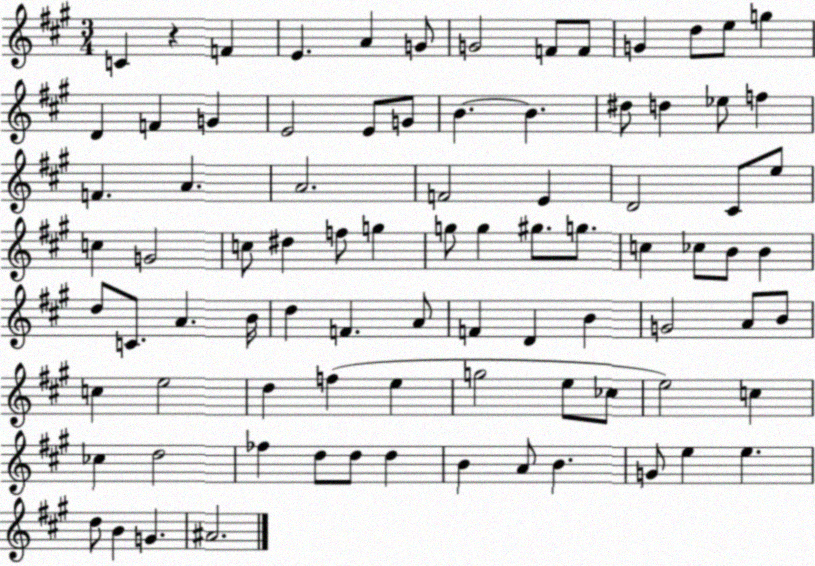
X:1
T:
M:3/4
L:1/8
K:A
=C2 z2 =F2 | E3 A2 =G | =G4 =F =F | =G2 d e =g2 |
D2 =F2 =G2 | E4 E =G | B3- B3 | ^d =d2 _e =f2 |
=F3 A3 | A6 | =F4 E2 | D4 C e |
=c2 =G4 | =c ^d2 =f =g2 | =g =g2 ^g3/2 =g3/2 | =c2 _c B B2 |
d =C3/2 A3 B/2 | d2 =F3 A | =F2 D2 B2 | =G4 A B |
=c2 e4 | d2 (=f2 e2 | =g4 e _c | e4) =c2 |
_c2 d4 | _f2 d d d2 | B2 A B3 | =G e2 e3 |
d B2 =G3 | ^A6 |]